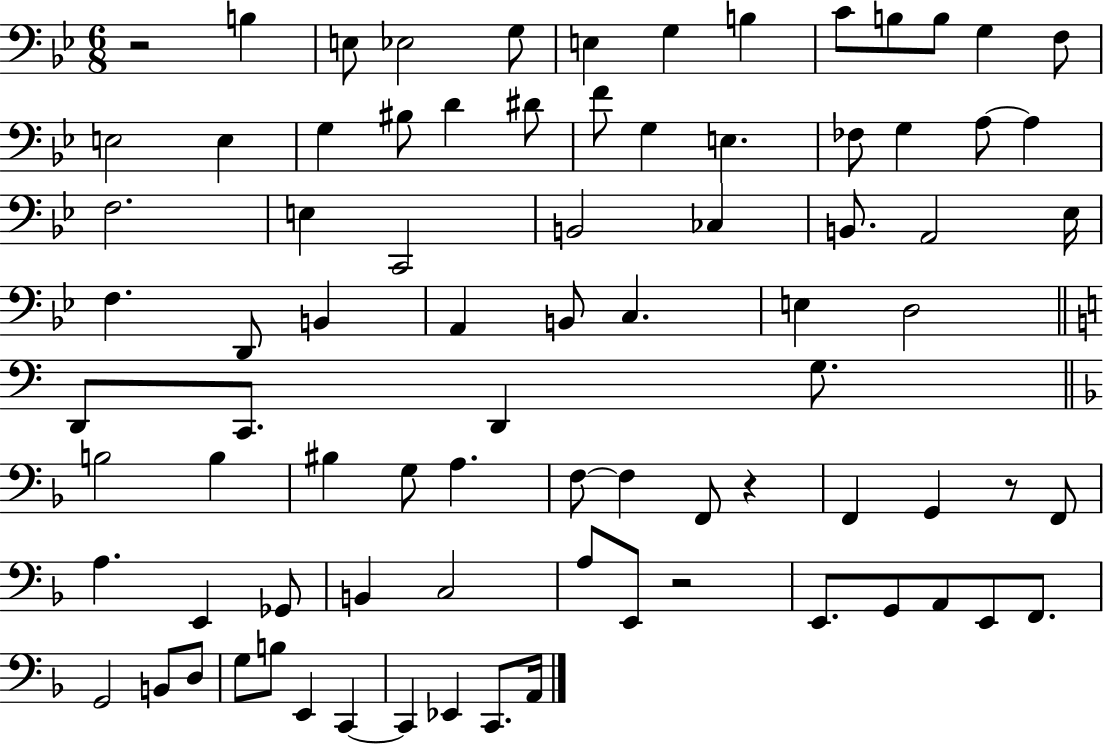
R/h B3/q E3/e Eb3/h G3/e E3/q G3/q B3/q C4/e B3/e B3/e G3/q F3/e E3/h E3/q G3/q B#3/e D4/q D#4/e F4/e G3/q E3/q. Fb3/e G3/q A3/e A3/q F3/h. E3/q C2/h B2/h Cb3/q B2/e. A2/h Eb3/s F3/q. D2/e B2/q A2/q B2/e C3/q. E3/q D3/h D2/e C2/e. D2/q G3/e. B3/h B3/q B#3/q G3/e A3/q. F3/e F3/q F2/e R/q F2/q G2/q R/e F2/e A3/q. E2/q Gb2/e B2/q C3/h A3/e E2/e R/h E2/e. G2/e A2/e E2/e F2/e. G2/h B2/e D3/e G3/e B3/e E2/q C2/q C2/q Eb2/q C2/e. A2/s